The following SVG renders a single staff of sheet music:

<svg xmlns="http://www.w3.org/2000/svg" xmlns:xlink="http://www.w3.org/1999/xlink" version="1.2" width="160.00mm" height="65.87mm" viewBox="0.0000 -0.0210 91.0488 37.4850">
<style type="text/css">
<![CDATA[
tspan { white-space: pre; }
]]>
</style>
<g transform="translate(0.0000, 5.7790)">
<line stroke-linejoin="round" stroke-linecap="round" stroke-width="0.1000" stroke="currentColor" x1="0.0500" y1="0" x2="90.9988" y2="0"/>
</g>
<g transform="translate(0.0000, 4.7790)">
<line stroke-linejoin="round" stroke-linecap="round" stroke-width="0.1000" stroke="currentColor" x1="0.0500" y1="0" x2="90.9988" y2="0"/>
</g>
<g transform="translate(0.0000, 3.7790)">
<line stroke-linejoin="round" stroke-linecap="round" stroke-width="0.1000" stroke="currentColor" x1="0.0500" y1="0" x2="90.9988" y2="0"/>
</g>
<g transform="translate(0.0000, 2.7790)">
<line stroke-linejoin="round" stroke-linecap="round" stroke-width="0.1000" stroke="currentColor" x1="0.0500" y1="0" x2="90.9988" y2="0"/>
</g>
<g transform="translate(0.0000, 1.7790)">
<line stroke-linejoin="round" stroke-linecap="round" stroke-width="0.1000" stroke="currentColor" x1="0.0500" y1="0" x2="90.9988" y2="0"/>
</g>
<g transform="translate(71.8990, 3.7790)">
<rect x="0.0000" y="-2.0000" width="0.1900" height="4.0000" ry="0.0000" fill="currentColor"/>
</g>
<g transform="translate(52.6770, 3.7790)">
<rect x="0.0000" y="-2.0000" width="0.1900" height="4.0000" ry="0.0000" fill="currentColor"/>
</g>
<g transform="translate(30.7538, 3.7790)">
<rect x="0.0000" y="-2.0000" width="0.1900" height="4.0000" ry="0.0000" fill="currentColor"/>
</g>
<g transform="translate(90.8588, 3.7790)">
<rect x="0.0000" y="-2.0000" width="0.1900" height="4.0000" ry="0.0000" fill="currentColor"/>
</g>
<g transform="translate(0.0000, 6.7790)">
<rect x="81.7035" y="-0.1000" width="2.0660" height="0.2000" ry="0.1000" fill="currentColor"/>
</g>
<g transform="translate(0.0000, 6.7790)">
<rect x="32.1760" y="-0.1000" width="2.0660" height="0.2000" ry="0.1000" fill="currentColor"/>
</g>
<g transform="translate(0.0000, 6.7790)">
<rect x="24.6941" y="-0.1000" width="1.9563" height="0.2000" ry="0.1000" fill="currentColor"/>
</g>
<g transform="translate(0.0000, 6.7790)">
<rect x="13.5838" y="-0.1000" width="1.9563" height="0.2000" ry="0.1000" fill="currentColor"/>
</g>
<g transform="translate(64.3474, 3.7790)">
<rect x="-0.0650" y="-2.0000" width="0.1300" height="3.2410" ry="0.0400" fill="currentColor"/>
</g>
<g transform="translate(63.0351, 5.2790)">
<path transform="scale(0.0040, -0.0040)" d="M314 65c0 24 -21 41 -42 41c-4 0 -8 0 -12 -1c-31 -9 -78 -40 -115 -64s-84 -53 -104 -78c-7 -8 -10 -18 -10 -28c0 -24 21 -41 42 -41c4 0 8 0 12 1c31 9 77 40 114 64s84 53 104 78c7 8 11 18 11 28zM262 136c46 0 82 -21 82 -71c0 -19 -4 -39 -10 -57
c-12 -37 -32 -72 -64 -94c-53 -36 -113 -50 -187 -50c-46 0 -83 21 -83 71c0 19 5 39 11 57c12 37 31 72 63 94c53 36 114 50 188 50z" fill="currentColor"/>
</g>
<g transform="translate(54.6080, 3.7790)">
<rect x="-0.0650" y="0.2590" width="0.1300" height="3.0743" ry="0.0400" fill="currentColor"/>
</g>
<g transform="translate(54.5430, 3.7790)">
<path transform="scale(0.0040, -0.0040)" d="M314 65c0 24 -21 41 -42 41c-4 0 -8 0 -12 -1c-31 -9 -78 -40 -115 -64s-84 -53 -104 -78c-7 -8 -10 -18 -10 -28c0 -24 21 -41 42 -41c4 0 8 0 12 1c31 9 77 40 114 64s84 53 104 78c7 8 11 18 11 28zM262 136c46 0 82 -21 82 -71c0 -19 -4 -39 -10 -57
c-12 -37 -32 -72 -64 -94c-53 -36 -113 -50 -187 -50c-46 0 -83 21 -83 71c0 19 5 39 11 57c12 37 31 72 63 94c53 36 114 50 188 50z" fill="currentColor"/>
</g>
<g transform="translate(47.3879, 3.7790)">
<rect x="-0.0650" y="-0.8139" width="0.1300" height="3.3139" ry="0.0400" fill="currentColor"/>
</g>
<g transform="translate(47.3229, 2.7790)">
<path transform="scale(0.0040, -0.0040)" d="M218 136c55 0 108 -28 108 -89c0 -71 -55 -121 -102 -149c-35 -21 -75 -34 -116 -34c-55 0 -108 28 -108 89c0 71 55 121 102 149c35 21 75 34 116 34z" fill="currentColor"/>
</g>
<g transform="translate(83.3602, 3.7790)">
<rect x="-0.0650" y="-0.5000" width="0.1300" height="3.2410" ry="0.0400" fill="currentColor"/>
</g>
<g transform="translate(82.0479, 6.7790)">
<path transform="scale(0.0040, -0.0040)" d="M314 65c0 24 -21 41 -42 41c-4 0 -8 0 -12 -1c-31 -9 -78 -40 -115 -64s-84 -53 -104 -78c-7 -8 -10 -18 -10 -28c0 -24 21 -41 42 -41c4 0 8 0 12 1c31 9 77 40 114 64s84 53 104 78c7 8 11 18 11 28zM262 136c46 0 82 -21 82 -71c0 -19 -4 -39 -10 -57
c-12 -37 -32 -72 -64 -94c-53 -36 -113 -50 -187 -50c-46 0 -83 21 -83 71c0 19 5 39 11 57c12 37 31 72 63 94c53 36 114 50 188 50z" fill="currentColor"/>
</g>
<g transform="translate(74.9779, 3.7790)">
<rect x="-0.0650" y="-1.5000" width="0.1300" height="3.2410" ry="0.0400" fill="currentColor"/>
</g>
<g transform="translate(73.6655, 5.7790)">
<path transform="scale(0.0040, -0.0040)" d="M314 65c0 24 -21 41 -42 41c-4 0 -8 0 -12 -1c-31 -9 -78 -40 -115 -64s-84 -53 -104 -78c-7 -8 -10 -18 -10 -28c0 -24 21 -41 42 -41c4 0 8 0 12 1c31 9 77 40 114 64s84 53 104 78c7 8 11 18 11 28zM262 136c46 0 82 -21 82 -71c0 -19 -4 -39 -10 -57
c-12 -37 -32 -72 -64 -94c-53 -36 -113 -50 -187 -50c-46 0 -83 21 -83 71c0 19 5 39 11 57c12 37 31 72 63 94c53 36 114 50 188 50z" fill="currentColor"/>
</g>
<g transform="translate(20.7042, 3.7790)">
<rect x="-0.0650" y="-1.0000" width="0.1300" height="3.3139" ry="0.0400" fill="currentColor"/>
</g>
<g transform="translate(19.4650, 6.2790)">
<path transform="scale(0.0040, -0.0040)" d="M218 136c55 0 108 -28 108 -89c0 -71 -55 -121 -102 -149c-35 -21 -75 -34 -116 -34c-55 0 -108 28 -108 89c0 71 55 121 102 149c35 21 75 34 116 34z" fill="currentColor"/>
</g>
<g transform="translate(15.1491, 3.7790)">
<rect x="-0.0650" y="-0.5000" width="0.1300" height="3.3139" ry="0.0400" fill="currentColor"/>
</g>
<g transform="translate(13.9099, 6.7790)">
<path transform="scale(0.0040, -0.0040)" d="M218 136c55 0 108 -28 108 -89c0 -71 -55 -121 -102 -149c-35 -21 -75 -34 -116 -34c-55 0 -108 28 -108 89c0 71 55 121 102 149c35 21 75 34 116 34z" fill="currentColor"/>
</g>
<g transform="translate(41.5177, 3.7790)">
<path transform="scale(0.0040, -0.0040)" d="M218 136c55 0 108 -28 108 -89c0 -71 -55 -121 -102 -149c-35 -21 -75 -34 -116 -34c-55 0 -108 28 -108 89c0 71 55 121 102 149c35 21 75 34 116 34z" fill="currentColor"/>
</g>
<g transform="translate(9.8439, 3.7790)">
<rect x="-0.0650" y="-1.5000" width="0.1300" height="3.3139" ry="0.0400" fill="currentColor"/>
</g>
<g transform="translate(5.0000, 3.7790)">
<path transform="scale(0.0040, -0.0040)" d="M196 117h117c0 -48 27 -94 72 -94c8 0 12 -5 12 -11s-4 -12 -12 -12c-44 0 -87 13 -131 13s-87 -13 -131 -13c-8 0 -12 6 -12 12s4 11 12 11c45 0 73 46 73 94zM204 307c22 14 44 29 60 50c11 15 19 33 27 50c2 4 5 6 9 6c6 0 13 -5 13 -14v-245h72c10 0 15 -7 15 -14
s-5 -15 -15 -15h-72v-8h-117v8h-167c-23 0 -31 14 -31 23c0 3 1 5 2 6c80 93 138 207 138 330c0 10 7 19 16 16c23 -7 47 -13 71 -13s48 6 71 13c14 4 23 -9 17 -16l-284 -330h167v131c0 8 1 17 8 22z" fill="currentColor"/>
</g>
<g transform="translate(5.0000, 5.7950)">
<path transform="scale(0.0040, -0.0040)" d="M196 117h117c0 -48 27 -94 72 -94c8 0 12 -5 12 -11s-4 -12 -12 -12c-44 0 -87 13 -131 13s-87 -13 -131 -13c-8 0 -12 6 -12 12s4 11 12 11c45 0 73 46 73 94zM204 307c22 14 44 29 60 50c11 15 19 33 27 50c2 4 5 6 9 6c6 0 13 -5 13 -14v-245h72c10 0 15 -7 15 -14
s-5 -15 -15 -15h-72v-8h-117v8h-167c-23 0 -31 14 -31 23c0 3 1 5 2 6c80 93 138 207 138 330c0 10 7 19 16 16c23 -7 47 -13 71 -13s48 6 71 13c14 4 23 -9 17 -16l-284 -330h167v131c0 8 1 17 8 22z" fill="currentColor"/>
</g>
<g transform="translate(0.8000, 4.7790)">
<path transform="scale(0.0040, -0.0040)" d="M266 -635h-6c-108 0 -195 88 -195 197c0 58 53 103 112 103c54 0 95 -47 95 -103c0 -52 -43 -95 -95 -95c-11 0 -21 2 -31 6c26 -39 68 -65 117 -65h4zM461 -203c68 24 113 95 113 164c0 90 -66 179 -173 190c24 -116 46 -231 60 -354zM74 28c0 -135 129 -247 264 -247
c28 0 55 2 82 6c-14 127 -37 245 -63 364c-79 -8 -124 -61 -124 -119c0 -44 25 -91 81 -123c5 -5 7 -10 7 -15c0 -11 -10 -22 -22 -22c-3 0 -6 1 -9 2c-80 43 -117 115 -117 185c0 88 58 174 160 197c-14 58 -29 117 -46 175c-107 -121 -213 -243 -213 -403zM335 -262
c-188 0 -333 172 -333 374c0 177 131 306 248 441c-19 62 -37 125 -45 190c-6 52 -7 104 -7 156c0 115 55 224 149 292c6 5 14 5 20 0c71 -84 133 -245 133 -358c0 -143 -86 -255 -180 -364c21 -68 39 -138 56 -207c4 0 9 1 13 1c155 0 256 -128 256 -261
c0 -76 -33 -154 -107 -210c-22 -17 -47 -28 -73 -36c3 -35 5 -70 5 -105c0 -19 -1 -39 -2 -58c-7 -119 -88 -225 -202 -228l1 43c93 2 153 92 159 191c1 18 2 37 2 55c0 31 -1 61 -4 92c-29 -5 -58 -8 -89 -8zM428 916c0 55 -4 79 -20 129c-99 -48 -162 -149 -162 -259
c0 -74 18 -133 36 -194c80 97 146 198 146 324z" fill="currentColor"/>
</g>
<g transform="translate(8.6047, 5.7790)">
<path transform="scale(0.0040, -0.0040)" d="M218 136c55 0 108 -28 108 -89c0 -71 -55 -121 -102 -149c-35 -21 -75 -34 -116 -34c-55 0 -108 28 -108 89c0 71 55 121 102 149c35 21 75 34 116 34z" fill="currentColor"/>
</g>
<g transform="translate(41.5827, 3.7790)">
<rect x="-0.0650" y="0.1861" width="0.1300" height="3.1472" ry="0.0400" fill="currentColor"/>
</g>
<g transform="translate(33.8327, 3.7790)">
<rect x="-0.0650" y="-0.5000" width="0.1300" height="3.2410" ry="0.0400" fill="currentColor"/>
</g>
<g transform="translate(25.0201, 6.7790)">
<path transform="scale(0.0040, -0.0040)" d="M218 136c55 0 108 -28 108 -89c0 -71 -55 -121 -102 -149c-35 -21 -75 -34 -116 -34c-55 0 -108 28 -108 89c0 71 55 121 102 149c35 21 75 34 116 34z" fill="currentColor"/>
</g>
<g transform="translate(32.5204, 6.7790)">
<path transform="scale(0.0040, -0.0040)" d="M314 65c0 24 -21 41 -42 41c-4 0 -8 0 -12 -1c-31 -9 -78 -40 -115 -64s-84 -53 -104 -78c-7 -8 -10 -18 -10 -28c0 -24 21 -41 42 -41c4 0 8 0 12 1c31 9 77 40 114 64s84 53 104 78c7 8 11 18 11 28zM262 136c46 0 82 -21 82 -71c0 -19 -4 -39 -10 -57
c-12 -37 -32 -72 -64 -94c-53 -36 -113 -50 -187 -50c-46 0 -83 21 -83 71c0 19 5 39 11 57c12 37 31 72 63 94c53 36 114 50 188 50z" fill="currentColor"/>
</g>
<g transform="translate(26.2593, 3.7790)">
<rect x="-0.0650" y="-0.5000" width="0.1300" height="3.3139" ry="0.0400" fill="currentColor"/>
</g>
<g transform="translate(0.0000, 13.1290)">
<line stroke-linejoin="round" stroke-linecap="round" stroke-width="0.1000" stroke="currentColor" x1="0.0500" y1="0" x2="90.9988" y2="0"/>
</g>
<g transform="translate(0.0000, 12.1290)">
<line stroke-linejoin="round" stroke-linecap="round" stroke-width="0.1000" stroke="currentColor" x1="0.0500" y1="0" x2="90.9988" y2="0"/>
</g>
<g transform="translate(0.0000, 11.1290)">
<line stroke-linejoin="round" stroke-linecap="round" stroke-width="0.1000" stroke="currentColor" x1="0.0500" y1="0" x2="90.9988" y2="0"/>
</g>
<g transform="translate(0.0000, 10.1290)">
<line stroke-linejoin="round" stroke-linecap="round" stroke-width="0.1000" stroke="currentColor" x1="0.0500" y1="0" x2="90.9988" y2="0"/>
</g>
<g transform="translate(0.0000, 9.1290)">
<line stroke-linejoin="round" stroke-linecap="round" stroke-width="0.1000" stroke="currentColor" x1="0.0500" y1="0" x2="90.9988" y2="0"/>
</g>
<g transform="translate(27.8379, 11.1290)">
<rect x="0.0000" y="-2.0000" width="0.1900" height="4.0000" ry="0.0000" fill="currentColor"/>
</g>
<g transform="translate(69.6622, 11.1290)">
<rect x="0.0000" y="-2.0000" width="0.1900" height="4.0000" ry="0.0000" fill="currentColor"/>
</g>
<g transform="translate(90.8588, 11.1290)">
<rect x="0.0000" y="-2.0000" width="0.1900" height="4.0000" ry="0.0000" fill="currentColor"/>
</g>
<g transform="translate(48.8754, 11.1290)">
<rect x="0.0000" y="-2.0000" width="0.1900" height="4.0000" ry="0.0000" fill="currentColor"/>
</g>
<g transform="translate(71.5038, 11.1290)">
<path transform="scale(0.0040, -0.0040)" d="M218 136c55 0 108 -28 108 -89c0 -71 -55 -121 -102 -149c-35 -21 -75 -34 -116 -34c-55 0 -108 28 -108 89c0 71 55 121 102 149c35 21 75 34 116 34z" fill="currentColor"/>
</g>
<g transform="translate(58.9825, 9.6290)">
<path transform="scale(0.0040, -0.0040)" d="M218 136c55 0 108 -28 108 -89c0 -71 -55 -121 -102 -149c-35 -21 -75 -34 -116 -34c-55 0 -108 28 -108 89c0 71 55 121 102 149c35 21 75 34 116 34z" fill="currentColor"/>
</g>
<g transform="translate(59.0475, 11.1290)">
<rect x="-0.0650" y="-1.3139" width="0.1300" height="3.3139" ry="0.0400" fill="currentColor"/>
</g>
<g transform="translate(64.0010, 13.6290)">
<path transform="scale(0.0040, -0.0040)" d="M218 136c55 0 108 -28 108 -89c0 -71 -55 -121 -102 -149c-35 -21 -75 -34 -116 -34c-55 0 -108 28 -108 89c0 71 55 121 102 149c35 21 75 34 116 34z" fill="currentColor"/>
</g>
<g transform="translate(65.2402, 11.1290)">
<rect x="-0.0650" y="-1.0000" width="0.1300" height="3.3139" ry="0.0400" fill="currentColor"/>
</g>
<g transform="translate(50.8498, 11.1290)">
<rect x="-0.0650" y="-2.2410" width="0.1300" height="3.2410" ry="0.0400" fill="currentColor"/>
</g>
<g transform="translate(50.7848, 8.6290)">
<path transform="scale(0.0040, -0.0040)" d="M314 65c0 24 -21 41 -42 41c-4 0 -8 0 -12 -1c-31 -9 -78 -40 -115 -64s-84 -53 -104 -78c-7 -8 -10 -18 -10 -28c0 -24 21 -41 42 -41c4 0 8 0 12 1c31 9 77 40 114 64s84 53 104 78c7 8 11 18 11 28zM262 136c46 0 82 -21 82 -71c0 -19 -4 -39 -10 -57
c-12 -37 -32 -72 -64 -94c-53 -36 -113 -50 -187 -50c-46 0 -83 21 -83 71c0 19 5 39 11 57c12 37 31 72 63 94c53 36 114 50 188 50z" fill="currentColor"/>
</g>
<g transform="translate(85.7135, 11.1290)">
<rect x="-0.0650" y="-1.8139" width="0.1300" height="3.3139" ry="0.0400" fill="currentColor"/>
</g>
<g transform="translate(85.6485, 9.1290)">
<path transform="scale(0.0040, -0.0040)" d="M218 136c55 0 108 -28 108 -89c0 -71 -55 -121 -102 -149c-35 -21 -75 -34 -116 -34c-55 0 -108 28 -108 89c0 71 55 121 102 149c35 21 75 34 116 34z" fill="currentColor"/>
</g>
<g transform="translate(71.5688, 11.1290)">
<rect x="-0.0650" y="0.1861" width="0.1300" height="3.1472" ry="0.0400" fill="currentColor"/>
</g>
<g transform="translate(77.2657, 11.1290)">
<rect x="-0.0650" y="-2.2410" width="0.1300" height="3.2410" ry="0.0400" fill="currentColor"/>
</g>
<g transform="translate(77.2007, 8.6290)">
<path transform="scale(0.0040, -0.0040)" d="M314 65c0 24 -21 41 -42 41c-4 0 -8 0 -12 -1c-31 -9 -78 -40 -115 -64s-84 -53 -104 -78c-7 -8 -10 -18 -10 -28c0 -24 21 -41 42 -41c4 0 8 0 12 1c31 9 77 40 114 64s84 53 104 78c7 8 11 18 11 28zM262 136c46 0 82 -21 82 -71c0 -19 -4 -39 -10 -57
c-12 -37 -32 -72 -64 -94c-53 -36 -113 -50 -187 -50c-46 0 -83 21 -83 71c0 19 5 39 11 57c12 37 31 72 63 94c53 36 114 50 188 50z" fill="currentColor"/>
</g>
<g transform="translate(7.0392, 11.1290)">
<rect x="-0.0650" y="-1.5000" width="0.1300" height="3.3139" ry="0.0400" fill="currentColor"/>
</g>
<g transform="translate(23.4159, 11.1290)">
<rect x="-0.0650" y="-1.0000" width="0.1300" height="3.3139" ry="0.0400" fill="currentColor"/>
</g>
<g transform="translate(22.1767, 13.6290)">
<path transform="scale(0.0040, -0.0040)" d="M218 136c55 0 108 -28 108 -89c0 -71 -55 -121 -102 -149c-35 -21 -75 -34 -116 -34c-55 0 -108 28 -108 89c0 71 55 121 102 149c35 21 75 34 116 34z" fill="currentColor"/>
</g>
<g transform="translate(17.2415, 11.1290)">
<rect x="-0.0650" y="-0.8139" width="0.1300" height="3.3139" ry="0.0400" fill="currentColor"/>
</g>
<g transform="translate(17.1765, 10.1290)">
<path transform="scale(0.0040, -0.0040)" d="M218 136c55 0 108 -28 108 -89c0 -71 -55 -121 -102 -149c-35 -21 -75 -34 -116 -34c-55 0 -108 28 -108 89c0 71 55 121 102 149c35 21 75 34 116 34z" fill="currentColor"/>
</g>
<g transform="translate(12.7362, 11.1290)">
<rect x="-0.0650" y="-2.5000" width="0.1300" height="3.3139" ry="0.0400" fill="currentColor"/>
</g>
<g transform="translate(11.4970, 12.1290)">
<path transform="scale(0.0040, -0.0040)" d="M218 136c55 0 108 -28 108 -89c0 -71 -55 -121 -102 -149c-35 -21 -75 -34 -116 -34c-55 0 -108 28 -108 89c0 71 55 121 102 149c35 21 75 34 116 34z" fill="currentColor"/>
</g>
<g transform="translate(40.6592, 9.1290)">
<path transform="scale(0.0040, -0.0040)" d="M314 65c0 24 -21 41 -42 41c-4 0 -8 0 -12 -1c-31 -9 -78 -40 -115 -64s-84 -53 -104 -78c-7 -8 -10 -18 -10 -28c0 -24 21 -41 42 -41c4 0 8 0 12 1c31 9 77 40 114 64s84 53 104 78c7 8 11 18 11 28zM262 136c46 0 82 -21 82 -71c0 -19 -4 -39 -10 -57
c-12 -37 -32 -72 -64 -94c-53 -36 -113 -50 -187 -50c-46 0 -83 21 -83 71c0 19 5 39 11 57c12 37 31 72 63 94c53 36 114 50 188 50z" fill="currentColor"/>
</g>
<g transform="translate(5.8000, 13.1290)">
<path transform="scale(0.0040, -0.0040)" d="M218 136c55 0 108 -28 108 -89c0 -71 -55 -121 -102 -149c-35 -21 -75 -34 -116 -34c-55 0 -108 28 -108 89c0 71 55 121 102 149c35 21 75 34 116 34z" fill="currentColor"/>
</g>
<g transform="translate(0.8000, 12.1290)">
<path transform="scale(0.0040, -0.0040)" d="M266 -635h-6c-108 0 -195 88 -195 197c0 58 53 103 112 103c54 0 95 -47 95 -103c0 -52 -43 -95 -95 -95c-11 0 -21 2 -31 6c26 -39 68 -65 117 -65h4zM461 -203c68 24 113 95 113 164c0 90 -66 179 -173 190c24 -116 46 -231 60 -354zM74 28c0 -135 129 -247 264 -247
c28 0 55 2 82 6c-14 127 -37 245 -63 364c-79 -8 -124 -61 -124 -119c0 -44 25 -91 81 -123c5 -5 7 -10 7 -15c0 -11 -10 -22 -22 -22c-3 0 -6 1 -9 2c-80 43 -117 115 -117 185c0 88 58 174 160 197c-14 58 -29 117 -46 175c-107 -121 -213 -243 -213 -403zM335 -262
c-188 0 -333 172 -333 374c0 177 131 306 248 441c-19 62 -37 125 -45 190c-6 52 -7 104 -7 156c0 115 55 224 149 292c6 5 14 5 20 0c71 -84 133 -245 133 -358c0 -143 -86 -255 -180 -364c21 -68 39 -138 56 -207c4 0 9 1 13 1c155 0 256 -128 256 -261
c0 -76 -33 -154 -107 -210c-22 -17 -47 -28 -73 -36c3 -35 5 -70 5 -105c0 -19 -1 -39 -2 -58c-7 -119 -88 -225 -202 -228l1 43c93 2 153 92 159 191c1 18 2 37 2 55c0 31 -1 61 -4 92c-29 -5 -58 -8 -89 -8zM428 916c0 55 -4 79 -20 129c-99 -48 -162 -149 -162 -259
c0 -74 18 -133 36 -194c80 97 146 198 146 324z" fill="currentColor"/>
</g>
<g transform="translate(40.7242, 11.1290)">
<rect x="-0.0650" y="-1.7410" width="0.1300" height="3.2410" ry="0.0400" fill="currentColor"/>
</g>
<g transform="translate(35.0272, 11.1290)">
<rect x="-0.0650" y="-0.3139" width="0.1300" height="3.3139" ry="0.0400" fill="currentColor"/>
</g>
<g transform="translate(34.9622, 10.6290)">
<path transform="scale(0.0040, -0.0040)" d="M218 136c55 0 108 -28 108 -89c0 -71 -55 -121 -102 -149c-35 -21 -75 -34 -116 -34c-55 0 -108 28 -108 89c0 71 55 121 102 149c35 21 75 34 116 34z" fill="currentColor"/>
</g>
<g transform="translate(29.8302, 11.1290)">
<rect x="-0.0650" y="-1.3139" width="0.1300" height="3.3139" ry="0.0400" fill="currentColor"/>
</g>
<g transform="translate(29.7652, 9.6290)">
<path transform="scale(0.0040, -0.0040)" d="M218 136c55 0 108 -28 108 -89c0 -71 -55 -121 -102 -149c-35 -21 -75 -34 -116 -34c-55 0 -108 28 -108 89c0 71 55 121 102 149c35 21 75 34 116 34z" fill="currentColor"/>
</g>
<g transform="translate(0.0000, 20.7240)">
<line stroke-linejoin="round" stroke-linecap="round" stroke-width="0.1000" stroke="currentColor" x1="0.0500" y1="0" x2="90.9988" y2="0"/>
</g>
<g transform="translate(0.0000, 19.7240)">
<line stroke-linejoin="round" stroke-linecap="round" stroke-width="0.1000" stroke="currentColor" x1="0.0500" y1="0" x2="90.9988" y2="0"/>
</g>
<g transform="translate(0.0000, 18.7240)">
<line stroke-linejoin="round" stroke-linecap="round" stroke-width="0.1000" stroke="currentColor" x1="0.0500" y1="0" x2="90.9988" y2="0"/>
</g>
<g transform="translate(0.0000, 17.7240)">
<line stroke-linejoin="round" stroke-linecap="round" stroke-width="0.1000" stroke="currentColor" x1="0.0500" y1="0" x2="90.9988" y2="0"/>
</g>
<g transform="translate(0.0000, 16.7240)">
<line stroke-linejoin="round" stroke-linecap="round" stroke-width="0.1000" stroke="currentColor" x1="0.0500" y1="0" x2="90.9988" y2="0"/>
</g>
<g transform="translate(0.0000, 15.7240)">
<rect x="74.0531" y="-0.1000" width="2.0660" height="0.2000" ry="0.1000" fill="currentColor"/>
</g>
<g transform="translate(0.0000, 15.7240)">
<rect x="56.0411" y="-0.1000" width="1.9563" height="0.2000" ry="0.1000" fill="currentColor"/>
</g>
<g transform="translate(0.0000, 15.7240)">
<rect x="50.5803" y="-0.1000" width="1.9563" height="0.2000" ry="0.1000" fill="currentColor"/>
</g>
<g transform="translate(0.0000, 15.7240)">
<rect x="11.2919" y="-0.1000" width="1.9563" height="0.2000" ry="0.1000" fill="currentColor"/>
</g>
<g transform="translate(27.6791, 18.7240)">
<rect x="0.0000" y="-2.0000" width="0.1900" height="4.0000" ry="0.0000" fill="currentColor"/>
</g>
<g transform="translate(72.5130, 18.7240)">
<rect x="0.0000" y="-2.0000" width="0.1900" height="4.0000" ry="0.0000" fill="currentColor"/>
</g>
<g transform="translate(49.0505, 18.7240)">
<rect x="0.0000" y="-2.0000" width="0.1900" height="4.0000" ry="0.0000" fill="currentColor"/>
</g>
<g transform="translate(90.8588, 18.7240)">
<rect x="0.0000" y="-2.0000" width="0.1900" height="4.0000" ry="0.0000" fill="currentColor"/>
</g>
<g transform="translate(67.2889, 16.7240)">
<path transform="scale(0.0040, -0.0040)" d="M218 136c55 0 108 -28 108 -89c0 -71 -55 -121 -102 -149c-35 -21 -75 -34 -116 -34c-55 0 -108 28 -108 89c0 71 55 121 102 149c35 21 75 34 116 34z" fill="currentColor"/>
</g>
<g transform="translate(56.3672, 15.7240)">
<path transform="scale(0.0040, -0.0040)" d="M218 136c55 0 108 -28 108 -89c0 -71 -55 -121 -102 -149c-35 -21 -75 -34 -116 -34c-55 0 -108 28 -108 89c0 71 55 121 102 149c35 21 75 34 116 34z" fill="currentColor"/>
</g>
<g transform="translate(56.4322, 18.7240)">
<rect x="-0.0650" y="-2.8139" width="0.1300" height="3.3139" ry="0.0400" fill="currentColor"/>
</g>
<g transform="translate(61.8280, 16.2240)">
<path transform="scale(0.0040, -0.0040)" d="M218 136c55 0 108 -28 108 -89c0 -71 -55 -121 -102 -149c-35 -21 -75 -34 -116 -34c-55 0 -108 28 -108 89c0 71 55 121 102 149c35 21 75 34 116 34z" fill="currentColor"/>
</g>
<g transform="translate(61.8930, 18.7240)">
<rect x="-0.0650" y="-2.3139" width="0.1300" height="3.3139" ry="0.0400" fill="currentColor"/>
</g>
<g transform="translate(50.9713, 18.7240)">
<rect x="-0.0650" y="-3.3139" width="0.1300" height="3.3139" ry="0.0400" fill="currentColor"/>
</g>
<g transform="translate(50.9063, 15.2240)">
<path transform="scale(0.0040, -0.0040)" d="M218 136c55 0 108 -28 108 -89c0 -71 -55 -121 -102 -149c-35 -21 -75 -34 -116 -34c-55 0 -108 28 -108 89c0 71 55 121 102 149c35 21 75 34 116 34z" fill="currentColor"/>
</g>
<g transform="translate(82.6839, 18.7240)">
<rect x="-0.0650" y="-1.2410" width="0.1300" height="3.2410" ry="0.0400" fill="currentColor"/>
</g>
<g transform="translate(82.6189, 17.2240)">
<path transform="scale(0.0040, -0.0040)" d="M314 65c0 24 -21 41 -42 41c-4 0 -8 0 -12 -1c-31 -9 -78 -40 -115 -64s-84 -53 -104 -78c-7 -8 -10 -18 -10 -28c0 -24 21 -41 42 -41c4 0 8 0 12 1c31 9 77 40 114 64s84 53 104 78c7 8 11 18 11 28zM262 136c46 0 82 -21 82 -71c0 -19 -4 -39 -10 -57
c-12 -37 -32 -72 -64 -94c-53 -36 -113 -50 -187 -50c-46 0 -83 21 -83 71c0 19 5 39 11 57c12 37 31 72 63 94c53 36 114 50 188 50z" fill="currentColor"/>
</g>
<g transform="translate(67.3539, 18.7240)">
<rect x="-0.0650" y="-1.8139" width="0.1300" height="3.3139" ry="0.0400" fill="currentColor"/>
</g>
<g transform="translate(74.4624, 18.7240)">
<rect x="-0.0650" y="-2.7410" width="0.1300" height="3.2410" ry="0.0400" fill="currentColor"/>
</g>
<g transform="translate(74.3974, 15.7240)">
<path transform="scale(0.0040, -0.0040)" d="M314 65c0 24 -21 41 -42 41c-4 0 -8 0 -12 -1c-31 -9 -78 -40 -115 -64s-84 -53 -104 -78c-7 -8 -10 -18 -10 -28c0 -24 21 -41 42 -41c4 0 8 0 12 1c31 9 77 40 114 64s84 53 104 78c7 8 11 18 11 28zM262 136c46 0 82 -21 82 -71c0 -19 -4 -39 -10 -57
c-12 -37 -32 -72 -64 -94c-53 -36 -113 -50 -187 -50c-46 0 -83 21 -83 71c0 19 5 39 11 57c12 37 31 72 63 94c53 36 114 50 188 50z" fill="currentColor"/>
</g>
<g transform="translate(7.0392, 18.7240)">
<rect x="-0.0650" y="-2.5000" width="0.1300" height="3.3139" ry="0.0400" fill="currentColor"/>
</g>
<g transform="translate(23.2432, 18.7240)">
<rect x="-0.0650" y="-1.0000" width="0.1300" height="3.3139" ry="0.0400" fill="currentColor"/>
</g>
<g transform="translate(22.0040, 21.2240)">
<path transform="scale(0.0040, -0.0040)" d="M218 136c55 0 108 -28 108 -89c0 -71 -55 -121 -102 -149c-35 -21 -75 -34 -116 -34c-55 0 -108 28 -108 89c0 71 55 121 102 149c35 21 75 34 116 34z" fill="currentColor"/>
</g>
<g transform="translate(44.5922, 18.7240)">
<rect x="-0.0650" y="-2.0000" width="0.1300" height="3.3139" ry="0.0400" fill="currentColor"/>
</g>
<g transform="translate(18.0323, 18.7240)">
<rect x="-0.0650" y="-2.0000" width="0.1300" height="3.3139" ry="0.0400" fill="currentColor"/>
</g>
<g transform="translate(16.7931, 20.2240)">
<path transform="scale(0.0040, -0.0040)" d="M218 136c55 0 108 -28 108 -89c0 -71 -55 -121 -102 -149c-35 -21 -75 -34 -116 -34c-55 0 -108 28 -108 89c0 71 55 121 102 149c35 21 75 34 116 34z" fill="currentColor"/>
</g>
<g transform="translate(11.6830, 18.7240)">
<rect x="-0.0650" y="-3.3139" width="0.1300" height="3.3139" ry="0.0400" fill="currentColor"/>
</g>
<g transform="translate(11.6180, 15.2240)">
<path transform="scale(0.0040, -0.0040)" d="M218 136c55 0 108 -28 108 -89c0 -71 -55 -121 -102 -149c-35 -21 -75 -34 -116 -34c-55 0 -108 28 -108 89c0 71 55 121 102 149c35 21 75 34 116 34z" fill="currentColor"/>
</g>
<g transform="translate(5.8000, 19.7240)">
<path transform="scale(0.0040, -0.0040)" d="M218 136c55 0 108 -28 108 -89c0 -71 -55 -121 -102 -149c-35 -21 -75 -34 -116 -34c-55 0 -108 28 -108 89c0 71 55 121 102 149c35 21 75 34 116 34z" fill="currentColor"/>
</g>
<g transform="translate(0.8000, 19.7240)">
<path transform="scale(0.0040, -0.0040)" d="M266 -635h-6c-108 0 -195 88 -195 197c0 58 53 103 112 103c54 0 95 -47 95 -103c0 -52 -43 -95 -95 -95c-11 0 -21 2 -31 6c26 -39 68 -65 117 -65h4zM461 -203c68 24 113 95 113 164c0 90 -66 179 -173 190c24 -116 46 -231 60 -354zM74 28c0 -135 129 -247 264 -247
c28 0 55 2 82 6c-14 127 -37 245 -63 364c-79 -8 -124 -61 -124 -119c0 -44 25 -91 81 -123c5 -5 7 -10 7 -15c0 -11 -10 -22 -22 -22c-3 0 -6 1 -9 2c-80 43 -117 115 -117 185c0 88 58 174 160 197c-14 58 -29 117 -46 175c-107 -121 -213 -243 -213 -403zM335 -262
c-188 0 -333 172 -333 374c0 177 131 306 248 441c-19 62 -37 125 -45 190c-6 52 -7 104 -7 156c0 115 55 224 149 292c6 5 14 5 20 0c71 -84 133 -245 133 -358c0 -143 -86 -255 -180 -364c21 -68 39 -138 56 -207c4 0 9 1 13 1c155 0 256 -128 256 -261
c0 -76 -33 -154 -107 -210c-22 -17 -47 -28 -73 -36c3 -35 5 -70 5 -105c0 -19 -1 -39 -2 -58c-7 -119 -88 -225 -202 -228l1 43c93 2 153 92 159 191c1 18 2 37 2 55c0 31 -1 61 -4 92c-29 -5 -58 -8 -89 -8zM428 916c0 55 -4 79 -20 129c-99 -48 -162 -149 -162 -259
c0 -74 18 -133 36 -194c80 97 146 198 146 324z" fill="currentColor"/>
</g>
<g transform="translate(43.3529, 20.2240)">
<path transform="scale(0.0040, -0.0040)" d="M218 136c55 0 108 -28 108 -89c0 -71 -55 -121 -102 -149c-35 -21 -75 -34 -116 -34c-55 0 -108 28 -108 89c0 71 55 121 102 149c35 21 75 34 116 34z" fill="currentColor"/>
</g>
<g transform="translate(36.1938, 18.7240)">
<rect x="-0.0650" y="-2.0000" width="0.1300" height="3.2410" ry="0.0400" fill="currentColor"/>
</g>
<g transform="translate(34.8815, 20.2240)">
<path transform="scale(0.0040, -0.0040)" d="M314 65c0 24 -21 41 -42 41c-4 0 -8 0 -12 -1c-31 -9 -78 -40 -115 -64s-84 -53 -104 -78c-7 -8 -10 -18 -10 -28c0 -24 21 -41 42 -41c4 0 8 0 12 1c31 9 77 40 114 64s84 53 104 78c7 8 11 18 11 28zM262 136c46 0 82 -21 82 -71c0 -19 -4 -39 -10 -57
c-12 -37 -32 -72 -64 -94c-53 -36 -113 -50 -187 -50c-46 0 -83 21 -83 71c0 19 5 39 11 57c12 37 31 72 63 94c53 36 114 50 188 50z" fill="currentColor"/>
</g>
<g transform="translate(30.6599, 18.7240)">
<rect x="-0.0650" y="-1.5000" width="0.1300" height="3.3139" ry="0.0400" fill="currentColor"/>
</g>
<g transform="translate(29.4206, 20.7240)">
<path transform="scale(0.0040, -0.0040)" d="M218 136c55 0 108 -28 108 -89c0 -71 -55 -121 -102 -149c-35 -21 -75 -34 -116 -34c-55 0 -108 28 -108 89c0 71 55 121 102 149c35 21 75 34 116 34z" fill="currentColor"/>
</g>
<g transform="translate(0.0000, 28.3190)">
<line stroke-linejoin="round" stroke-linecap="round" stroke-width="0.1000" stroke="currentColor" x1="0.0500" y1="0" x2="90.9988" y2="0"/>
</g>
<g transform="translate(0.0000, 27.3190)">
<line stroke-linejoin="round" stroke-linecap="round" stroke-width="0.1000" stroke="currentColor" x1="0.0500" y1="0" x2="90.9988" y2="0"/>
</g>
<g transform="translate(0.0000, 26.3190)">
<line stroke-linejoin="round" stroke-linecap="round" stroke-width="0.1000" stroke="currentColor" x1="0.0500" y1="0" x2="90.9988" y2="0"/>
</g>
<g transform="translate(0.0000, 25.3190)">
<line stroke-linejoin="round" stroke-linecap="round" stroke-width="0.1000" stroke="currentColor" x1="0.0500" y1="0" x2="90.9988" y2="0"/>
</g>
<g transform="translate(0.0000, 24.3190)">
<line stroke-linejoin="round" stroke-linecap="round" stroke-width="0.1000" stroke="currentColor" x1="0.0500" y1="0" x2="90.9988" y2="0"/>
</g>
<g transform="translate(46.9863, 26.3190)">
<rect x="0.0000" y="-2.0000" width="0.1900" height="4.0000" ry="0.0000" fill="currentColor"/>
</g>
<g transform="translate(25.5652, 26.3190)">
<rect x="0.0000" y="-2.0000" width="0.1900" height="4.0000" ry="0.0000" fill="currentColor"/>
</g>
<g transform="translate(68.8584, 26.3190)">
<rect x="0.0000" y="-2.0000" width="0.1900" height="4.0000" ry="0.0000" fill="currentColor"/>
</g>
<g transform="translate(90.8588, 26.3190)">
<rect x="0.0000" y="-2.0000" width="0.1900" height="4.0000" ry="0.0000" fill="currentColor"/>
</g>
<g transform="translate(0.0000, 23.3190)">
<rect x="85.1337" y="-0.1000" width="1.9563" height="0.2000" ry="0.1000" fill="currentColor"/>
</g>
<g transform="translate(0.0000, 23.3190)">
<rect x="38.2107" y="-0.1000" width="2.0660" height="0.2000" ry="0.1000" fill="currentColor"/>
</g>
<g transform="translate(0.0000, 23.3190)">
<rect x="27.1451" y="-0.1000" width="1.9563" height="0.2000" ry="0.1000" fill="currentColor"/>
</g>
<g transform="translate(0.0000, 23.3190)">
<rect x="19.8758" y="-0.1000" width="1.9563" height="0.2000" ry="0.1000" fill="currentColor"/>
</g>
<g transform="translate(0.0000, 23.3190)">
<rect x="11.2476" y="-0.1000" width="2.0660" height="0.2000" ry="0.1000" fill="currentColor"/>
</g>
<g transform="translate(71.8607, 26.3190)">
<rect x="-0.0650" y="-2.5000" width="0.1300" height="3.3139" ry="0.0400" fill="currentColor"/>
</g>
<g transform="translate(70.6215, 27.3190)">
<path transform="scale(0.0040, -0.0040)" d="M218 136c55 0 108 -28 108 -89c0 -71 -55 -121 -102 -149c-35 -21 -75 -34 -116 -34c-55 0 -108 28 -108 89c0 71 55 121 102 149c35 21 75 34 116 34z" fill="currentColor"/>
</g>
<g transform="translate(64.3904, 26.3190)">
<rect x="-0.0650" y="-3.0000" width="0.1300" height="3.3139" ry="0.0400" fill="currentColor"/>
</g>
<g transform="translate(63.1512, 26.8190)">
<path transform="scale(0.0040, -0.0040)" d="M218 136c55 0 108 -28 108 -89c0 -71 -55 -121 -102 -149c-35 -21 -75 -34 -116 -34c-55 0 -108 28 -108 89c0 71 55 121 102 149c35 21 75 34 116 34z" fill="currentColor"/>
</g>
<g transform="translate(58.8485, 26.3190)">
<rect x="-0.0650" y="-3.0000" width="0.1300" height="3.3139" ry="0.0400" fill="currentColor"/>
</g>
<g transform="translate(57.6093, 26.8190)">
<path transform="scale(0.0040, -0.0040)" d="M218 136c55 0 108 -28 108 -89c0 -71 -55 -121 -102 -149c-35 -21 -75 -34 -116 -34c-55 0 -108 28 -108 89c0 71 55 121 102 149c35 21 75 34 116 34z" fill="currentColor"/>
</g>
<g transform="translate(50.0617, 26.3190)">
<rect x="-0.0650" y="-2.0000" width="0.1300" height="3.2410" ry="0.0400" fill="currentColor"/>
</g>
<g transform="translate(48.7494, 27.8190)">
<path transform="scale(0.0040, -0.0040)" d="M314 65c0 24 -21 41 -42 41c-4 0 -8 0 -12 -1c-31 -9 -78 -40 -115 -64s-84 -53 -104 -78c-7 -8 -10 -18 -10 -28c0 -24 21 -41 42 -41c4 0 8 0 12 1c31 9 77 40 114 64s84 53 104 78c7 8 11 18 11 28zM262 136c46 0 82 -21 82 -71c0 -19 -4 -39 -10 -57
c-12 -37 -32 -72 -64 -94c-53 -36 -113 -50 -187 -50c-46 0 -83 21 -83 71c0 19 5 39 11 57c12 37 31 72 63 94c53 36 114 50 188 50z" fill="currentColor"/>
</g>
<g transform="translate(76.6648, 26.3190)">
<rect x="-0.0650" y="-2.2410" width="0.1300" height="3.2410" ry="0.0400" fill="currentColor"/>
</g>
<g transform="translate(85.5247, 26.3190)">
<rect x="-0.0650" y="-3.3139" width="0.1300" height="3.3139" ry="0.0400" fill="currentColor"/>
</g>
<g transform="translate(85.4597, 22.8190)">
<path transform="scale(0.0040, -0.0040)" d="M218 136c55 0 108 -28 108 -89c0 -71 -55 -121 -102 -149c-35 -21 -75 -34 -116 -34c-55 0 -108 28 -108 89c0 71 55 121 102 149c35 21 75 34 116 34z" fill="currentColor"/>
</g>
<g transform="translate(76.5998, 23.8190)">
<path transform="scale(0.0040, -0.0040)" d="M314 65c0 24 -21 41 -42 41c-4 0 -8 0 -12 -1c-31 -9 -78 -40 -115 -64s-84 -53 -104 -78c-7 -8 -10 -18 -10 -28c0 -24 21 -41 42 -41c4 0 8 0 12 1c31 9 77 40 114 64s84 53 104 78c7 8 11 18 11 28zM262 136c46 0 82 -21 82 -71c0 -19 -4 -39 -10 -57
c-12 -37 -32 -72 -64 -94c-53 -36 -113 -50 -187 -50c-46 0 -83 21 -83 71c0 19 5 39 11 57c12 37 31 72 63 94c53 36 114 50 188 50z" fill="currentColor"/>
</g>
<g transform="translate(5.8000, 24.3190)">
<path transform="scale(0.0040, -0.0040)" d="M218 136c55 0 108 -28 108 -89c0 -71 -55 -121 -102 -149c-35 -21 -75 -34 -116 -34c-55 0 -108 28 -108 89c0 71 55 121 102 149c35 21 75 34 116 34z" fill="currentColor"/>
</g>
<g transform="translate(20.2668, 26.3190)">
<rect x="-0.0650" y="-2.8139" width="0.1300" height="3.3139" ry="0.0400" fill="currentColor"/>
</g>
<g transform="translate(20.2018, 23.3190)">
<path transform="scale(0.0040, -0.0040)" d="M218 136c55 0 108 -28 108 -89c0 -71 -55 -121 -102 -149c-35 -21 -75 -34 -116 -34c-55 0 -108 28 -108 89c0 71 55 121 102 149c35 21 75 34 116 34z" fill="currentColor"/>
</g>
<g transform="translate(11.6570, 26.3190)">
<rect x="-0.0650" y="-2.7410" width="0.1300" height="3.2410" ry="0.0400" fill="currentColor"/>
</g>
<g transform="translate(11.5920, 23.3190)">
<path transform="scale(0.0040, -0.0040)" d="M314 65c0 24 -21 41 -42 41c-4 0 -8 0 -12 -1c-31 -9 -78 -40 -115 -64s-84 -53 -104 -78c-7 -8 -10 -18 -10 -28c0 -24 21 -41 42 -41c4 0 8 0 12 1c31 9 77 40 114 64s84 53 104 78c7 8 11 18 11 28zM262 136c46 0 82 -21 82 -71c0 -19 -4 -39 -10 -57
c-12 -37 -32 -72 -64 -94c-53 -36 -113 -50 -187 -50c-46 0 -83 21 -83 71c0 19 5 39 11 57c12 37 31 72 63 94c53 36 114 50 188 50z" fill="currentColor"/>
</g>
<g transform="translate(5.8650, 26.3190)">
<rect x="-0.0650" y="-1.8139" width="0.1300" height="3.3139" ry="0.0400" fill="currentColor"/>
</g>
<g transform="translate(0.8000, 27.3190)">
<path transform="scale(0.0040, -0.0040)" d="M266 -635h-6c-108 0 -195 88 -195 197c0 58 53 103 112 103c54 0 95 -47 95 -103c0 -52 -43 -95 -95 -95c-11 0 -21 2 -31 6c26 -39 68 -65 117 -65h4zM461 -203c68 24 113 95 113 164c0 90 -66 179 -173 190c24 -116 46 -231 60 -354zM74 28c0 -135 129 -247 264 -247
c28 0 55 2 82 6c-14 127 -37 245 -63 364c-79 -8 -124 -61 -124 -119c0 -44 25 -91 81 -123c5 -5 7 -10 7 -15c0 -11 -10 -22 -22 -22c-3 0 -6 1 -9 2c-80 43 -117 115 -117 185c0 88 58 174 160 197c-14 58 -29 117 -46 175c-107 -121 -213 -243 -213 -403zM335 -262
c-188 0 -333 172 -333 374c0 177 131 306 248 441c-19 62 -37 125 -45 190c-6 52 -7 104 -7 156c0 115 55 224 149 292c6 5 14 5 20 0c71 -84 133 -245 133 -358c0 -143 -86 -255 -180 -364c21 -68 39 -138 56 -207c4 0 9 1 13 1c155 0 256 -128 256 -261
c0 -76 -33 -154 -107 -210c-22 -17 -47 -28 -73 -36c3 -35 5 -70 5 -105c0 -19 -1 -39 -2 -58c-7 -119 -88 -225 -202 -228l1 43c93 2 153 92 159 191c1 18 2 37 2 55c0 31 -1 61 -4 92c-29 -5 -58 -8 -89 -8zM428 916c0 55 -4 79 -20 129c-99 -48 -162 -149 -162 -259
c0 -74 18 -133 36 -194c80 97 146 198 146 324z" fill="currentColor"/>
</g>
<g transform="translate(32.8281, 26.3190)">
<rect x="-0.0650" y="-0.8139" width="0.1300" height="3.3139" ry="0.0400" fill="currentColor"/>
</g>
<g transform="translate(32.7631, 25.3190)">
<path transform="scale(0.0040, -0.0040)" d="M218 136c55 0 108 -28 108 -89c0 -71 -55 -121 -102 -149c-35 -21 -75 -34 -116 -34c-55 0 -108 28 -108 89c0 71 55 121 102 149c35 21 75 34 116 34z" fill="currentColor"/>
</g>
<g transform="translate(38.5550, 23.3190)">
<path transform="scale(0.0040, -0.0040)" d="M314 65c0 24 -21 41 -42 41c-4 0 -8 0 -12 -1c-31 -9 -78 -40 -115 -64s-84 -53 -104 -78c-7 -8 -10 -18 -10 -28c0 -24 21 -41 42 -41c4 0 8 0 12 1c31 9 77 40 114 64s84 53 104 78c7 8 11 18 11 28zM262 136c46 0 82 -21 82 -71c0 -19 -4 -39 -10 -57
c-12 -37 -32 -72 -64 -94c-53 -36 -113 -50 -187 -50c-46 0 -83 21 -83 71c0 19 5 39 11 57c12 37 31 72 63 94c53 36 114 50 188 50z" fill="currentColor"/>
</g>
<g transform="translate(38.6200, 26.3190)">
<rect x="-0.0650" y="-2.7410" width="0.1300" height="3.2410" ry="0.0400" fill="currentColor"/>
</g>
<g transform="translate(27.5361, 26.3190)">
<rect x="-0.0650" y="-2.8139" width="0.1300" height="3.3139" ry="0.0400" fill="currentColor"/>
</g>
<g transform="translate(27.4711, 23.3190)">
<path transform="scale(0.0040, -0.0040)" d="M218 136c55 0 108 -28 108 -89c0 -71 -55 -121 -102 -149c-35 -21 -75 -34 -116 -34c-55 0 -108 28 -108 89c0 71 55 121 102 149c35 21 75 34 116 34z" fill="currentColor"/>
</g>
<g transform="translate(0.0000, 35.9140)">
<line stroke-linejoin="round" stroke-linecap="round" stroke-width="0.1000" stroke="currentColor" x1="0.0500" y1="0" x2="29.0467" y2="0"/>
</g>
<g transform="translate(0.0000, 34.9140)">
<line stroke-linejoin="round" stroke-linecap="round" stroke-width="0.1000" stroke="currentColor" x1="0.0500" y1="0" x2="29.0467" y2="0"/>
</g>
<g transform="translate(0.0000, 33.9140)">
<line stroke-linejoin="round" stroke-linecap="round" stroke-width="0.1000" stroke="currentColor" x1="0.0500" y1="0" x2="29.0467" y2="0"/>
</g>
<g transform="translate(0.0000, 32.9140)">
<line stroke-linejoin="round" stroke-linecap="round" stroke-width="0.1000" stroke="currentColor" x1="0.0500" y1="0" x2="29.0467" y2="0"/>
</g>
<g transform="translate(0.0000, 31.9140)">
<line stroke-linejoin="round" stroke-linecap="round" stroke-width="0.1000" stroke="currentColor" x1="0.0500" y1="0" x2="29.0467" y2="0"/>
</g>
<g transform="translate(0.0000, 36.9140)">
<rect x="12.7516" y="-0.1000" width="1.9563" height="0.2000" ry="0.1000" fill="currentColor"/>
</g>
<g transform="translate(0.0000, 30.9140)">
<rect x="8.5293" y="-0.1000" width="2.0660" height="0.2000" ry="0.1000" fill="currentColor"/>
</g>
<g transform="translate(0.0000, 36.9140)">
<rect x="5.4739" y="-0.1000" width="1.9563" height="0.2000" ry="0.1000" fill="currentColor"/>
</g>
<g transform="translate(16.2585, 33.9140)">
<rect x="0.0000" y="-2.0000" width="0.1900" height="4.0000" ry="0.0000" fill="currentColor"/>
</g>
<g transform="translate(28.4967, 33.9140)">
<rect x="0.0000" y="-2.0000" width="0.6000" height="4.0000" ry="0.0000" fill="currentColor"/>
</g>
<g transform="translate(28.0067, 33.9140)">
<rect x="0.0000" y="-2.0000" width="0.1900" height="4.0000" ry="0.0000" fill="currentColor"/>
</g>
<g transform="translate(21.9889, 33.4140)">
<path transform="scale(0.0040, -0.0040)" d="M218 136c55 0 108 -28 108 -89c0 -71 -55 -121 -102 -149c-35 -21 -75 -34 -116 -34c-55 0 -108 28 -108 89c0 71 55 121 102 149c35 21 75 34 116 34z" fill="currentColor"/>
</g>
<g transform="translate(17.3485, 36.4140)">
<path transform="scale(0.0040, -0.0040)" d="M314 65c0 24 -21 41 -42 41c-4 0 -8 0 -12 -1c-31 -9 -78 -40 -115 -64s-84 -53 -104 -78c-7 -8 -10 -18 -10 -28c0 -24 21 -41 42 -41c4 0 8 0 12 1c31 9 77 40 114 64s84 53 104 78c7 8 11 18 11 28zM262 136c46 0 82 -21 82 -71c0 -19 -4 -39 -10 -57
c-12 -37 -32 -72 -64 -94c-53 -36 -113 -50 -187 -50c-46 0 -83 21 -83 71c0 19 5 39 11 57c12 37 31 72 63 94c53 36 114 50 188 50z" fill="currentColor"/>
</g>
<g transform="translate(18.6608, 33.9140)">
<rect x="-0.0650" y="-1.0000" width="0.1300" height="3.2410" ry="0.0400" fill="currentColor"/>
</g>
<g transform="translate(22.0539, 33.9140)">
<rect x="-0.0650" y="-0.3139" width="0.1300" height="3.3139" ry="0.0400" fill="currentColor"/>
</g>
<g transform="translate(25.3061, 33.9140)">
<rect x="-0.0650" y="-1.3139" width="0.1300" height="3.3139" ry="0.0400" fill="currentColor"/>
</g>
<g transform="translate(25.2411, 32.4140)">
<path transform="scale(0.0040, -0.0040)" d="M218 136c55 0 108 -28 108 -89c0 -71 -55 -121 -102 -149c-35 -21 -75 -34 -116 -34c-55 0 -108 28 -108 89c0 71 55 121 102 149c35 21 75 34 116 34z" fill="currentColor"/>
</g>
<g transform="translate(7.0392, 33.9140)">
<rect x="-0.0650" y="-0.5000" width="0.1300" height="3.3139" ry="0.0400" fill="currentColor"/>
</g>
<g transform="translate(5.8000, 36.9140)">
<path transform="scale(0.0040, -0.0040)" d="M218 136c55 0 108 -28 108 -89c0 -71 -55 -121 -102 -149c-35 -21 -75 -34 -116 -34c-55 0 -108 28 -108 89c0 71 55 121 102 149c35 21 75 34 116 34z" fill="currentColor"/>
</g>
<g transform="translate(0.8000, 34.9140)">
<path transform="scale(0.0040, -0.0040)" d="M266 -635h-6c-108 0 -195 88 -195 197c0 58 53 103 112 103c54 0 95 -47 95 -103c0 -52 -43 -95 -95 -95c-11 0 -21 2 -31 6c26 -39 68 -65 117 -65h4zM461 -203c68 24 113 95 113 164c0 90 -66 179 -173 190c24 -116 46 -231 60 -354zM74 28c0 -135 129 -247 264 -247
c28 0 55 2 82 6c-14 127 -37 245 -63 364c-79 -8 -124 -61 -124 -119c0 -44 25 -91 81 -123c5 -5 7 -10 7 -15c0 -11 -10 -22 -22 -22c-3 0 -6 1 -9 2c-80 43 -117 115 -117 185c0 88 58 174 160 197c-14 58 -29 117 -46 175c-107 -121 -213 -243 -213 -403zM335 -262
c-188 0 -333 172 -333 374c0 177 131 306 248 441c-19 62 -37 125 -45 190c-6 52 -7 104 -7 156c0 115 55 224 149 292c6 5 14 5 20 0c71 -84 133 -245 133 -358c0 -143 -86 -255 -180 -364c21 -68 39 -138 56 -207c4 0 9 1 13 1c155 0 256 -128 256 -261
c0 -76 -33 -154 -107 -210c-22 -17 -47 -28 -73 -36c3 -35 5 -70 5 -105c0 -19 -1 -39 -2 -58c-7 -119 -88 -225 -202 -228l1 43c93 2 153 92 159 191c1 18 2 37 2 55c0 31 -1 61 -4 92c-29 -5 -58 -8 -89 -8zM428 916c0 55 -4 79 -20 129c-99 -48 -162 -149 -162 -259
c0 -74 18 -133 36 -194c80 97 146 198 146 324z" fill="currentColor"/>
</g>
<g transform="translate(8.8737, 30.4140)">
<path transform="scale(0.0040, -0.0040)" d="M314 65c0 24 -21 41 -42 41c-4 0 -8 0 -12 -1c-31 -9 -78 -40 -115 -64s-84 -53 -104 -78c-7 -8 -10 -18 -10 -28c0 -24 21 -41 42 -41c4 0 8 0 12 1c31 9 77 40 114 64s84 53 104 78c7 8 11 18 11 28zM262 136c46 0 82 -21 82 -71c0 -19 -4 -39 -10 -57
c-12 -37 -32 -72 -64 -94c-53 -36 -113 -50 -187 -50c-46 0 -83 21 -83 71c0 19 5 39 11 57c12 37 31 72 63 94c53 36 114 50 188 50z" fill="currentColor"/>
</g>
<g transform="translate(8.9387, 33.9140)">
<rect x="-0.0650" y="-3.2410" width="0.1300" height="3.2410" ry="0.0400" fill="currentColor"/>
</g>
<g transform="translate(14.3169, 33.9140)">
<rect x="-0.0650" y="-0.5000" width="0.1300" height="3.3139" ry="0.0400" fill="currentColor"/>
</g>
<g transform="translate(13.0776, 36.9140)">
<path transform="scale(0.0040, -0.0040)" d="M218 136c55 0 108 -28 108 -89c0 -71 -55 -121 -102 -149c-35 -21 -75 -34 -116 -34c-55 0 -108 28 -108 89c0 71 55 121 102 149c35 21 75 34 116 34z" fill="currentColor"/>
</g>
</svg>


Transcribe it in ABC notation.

X:1
T:
M:4/4
L:1/8
K:C
E2 C2 D2 C2 | C4 B2 d2 | B4 F4 | E4 C4 |
E2 G2 d2 D2 | e2 c2 f4 | g4 e2 D2 | B2 g4 f2 |
G2 b2 F2 D2 | E2 F4 F2 | b2 a2 g2 f2 | a4 e4 |
f2 a4 a2 | a2 d2 a4 | F4 A2 A2 | G2 g4 b2 |
C2 b4 C2 | D4 c2 e2 |]